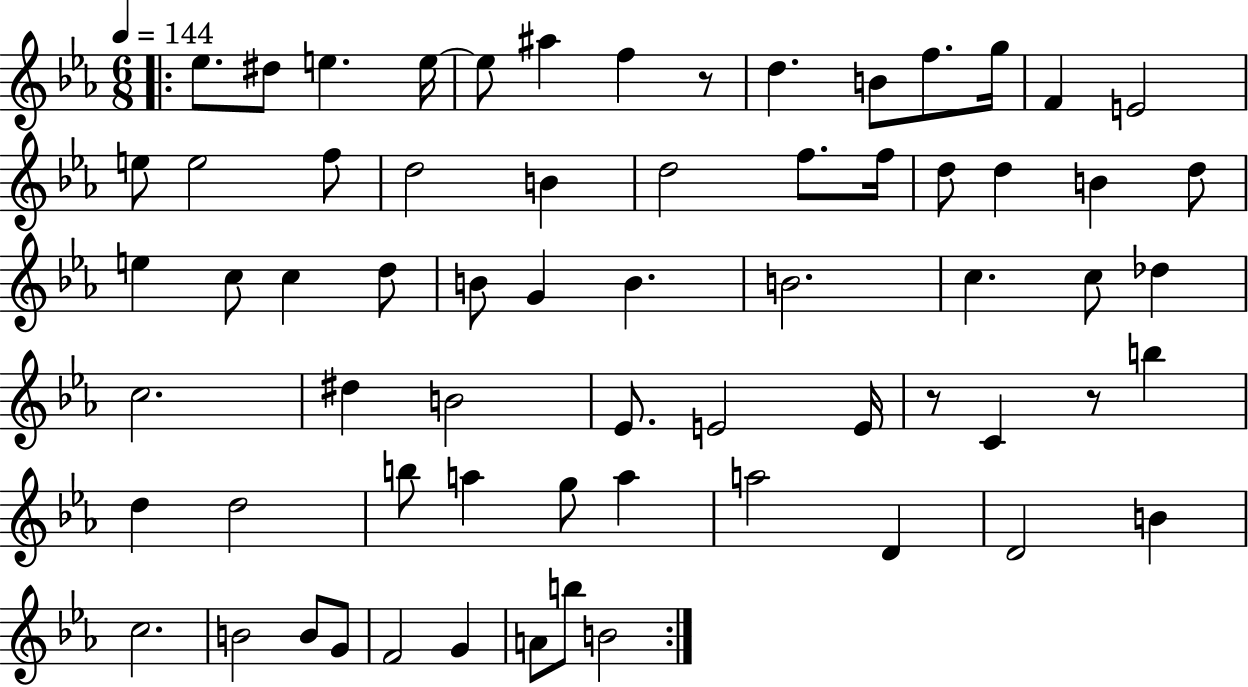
Eb5/e. D#5/e E5/q. E5/s E5/e A#5/q F5/q R/e D5/q. B4/e F5/e. G5/s F4/q E4/h E5/e E5/h F5/e D5/h B4/q D5/h F5/e. F5/s D5/e D5/q B4/q D5/e E5/q C5/e C5/q D5/e B4/e G4/q B4/q. B4/h. C5/q. C5/e Db5/q C5/h. D#5/q B4/h Eb4/e. E4/h E4/s R/e C4/q R/e B5/q D5/q D5/h B5/e A5/q G5/e A5/q A5/h D4/q D4/h B4/q C5/h. B4/h B4/e G4/e F4/h G4/q A4/e B5/e B4/h